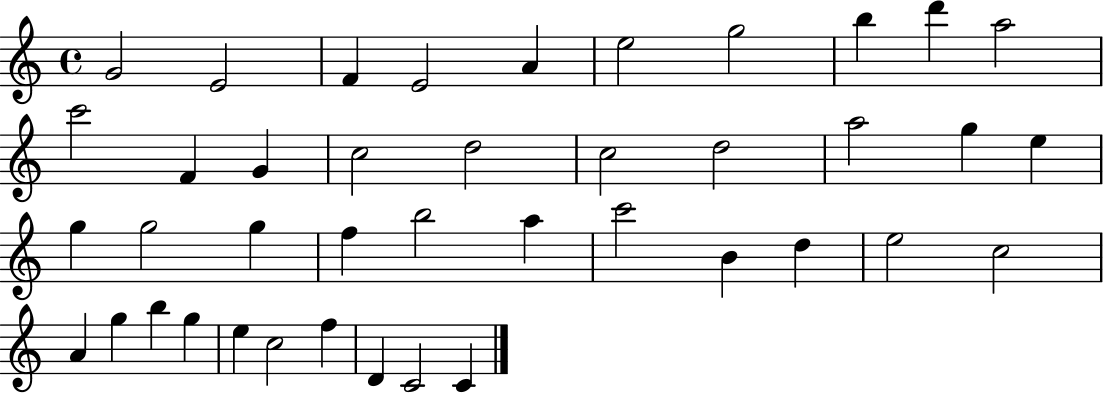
{
  \clef treble
  \time 4/4
  \defaultTimeSignature
  \key c \major
  g'2 e'2 | f'4 e'2 a'4 | e''2 g''2 | b''4 d'''4 a''2 | \break c'''2 f'4 g'4 | c''2 d''2 | c''2 d''2 | a''2 g''4 e''4 | \break g''4 g''2 g''4 | f''4 b''2 a''4 | c'''2 b'4 d''4 | e''2 c''2 | \break a'4 g''4 b''4 g''4 | e''4 c''2 f''4 | d'4 c'2 c'4 | \bar "|."
}